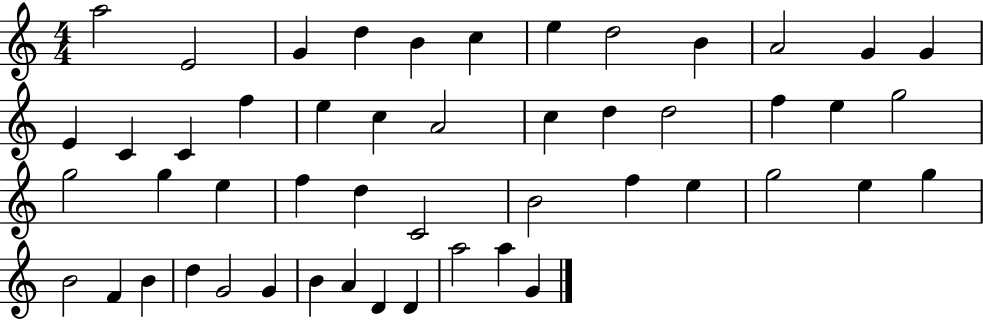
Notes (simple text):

A5/h E4/h G4/q D5/q B4/q C5/q E5/q D5/h B4/q A4/h G4/q G4/q E4/q C4/q C4/q F5/q E5/q C5/q A4/h C5/q D5/q D5/h F5/q E5/q G5/h G5/h G5/q E5/q F5/q D5/q C4/h B4/h F5/q E5/q G5/h E5/q G5/q B4/h F4/q B4/q D5/q G4/h G4/q B4/q A4/q D4/q D4/q A5/h A5/q G4/q